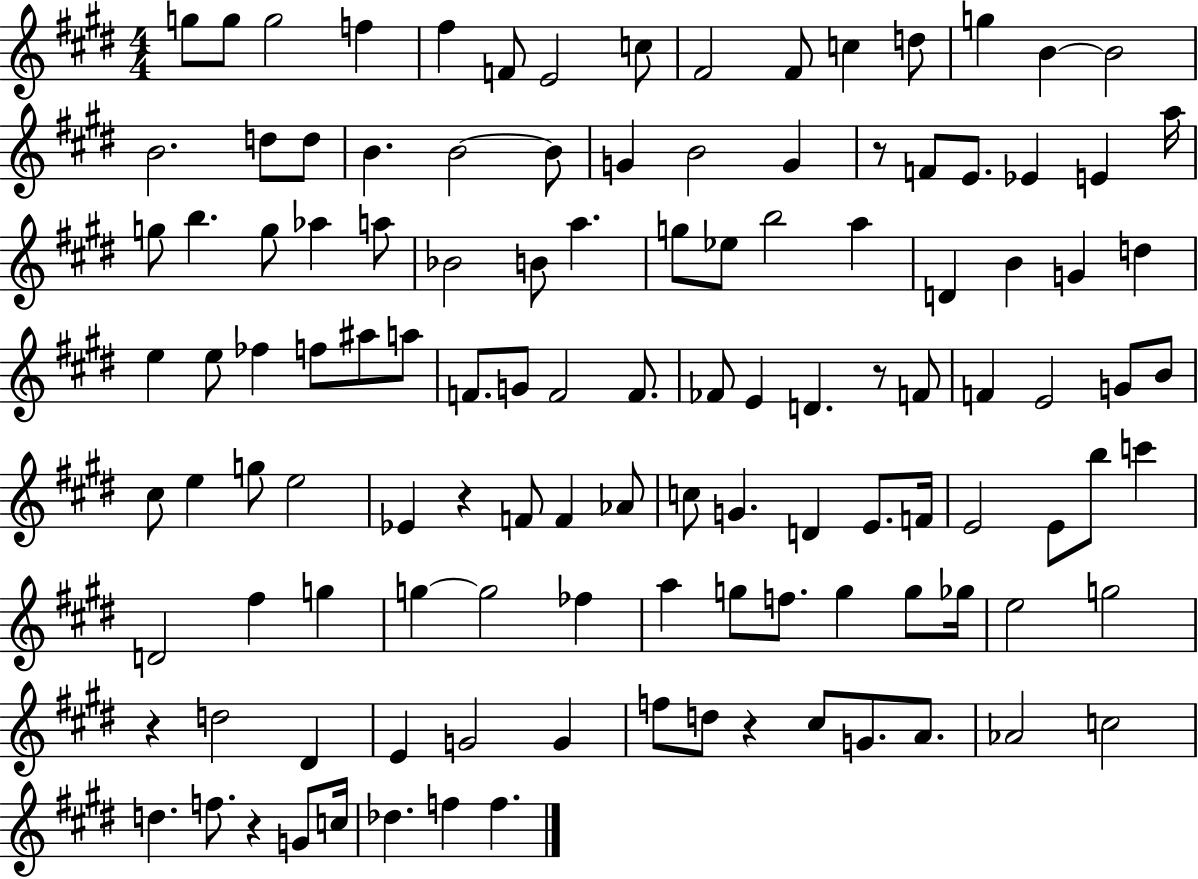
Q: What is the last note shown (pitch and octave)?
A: F5